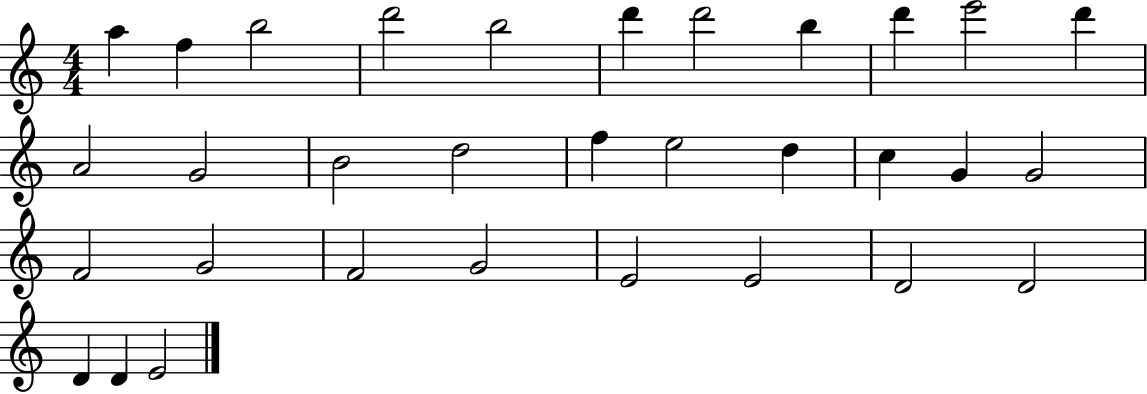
{
  \clef treble
  \numericTimeSignature
  \time 4/4
  \key c \major
  a''4 f''4 b''2 | d'''2 b''2 | d'''4 d'''2 b''4 | d'''4 e'''2 d'''4 | \break a'2 g'2 | b'2 d''2 | f''4 e''2 d''4 | c''4 g'4 g'2 | \break f'2 g'2 | f'2 g'2 | e'2 e'2 | d'2 d'2 | \break d'4 d'4 e'2 | \bar "|."
}